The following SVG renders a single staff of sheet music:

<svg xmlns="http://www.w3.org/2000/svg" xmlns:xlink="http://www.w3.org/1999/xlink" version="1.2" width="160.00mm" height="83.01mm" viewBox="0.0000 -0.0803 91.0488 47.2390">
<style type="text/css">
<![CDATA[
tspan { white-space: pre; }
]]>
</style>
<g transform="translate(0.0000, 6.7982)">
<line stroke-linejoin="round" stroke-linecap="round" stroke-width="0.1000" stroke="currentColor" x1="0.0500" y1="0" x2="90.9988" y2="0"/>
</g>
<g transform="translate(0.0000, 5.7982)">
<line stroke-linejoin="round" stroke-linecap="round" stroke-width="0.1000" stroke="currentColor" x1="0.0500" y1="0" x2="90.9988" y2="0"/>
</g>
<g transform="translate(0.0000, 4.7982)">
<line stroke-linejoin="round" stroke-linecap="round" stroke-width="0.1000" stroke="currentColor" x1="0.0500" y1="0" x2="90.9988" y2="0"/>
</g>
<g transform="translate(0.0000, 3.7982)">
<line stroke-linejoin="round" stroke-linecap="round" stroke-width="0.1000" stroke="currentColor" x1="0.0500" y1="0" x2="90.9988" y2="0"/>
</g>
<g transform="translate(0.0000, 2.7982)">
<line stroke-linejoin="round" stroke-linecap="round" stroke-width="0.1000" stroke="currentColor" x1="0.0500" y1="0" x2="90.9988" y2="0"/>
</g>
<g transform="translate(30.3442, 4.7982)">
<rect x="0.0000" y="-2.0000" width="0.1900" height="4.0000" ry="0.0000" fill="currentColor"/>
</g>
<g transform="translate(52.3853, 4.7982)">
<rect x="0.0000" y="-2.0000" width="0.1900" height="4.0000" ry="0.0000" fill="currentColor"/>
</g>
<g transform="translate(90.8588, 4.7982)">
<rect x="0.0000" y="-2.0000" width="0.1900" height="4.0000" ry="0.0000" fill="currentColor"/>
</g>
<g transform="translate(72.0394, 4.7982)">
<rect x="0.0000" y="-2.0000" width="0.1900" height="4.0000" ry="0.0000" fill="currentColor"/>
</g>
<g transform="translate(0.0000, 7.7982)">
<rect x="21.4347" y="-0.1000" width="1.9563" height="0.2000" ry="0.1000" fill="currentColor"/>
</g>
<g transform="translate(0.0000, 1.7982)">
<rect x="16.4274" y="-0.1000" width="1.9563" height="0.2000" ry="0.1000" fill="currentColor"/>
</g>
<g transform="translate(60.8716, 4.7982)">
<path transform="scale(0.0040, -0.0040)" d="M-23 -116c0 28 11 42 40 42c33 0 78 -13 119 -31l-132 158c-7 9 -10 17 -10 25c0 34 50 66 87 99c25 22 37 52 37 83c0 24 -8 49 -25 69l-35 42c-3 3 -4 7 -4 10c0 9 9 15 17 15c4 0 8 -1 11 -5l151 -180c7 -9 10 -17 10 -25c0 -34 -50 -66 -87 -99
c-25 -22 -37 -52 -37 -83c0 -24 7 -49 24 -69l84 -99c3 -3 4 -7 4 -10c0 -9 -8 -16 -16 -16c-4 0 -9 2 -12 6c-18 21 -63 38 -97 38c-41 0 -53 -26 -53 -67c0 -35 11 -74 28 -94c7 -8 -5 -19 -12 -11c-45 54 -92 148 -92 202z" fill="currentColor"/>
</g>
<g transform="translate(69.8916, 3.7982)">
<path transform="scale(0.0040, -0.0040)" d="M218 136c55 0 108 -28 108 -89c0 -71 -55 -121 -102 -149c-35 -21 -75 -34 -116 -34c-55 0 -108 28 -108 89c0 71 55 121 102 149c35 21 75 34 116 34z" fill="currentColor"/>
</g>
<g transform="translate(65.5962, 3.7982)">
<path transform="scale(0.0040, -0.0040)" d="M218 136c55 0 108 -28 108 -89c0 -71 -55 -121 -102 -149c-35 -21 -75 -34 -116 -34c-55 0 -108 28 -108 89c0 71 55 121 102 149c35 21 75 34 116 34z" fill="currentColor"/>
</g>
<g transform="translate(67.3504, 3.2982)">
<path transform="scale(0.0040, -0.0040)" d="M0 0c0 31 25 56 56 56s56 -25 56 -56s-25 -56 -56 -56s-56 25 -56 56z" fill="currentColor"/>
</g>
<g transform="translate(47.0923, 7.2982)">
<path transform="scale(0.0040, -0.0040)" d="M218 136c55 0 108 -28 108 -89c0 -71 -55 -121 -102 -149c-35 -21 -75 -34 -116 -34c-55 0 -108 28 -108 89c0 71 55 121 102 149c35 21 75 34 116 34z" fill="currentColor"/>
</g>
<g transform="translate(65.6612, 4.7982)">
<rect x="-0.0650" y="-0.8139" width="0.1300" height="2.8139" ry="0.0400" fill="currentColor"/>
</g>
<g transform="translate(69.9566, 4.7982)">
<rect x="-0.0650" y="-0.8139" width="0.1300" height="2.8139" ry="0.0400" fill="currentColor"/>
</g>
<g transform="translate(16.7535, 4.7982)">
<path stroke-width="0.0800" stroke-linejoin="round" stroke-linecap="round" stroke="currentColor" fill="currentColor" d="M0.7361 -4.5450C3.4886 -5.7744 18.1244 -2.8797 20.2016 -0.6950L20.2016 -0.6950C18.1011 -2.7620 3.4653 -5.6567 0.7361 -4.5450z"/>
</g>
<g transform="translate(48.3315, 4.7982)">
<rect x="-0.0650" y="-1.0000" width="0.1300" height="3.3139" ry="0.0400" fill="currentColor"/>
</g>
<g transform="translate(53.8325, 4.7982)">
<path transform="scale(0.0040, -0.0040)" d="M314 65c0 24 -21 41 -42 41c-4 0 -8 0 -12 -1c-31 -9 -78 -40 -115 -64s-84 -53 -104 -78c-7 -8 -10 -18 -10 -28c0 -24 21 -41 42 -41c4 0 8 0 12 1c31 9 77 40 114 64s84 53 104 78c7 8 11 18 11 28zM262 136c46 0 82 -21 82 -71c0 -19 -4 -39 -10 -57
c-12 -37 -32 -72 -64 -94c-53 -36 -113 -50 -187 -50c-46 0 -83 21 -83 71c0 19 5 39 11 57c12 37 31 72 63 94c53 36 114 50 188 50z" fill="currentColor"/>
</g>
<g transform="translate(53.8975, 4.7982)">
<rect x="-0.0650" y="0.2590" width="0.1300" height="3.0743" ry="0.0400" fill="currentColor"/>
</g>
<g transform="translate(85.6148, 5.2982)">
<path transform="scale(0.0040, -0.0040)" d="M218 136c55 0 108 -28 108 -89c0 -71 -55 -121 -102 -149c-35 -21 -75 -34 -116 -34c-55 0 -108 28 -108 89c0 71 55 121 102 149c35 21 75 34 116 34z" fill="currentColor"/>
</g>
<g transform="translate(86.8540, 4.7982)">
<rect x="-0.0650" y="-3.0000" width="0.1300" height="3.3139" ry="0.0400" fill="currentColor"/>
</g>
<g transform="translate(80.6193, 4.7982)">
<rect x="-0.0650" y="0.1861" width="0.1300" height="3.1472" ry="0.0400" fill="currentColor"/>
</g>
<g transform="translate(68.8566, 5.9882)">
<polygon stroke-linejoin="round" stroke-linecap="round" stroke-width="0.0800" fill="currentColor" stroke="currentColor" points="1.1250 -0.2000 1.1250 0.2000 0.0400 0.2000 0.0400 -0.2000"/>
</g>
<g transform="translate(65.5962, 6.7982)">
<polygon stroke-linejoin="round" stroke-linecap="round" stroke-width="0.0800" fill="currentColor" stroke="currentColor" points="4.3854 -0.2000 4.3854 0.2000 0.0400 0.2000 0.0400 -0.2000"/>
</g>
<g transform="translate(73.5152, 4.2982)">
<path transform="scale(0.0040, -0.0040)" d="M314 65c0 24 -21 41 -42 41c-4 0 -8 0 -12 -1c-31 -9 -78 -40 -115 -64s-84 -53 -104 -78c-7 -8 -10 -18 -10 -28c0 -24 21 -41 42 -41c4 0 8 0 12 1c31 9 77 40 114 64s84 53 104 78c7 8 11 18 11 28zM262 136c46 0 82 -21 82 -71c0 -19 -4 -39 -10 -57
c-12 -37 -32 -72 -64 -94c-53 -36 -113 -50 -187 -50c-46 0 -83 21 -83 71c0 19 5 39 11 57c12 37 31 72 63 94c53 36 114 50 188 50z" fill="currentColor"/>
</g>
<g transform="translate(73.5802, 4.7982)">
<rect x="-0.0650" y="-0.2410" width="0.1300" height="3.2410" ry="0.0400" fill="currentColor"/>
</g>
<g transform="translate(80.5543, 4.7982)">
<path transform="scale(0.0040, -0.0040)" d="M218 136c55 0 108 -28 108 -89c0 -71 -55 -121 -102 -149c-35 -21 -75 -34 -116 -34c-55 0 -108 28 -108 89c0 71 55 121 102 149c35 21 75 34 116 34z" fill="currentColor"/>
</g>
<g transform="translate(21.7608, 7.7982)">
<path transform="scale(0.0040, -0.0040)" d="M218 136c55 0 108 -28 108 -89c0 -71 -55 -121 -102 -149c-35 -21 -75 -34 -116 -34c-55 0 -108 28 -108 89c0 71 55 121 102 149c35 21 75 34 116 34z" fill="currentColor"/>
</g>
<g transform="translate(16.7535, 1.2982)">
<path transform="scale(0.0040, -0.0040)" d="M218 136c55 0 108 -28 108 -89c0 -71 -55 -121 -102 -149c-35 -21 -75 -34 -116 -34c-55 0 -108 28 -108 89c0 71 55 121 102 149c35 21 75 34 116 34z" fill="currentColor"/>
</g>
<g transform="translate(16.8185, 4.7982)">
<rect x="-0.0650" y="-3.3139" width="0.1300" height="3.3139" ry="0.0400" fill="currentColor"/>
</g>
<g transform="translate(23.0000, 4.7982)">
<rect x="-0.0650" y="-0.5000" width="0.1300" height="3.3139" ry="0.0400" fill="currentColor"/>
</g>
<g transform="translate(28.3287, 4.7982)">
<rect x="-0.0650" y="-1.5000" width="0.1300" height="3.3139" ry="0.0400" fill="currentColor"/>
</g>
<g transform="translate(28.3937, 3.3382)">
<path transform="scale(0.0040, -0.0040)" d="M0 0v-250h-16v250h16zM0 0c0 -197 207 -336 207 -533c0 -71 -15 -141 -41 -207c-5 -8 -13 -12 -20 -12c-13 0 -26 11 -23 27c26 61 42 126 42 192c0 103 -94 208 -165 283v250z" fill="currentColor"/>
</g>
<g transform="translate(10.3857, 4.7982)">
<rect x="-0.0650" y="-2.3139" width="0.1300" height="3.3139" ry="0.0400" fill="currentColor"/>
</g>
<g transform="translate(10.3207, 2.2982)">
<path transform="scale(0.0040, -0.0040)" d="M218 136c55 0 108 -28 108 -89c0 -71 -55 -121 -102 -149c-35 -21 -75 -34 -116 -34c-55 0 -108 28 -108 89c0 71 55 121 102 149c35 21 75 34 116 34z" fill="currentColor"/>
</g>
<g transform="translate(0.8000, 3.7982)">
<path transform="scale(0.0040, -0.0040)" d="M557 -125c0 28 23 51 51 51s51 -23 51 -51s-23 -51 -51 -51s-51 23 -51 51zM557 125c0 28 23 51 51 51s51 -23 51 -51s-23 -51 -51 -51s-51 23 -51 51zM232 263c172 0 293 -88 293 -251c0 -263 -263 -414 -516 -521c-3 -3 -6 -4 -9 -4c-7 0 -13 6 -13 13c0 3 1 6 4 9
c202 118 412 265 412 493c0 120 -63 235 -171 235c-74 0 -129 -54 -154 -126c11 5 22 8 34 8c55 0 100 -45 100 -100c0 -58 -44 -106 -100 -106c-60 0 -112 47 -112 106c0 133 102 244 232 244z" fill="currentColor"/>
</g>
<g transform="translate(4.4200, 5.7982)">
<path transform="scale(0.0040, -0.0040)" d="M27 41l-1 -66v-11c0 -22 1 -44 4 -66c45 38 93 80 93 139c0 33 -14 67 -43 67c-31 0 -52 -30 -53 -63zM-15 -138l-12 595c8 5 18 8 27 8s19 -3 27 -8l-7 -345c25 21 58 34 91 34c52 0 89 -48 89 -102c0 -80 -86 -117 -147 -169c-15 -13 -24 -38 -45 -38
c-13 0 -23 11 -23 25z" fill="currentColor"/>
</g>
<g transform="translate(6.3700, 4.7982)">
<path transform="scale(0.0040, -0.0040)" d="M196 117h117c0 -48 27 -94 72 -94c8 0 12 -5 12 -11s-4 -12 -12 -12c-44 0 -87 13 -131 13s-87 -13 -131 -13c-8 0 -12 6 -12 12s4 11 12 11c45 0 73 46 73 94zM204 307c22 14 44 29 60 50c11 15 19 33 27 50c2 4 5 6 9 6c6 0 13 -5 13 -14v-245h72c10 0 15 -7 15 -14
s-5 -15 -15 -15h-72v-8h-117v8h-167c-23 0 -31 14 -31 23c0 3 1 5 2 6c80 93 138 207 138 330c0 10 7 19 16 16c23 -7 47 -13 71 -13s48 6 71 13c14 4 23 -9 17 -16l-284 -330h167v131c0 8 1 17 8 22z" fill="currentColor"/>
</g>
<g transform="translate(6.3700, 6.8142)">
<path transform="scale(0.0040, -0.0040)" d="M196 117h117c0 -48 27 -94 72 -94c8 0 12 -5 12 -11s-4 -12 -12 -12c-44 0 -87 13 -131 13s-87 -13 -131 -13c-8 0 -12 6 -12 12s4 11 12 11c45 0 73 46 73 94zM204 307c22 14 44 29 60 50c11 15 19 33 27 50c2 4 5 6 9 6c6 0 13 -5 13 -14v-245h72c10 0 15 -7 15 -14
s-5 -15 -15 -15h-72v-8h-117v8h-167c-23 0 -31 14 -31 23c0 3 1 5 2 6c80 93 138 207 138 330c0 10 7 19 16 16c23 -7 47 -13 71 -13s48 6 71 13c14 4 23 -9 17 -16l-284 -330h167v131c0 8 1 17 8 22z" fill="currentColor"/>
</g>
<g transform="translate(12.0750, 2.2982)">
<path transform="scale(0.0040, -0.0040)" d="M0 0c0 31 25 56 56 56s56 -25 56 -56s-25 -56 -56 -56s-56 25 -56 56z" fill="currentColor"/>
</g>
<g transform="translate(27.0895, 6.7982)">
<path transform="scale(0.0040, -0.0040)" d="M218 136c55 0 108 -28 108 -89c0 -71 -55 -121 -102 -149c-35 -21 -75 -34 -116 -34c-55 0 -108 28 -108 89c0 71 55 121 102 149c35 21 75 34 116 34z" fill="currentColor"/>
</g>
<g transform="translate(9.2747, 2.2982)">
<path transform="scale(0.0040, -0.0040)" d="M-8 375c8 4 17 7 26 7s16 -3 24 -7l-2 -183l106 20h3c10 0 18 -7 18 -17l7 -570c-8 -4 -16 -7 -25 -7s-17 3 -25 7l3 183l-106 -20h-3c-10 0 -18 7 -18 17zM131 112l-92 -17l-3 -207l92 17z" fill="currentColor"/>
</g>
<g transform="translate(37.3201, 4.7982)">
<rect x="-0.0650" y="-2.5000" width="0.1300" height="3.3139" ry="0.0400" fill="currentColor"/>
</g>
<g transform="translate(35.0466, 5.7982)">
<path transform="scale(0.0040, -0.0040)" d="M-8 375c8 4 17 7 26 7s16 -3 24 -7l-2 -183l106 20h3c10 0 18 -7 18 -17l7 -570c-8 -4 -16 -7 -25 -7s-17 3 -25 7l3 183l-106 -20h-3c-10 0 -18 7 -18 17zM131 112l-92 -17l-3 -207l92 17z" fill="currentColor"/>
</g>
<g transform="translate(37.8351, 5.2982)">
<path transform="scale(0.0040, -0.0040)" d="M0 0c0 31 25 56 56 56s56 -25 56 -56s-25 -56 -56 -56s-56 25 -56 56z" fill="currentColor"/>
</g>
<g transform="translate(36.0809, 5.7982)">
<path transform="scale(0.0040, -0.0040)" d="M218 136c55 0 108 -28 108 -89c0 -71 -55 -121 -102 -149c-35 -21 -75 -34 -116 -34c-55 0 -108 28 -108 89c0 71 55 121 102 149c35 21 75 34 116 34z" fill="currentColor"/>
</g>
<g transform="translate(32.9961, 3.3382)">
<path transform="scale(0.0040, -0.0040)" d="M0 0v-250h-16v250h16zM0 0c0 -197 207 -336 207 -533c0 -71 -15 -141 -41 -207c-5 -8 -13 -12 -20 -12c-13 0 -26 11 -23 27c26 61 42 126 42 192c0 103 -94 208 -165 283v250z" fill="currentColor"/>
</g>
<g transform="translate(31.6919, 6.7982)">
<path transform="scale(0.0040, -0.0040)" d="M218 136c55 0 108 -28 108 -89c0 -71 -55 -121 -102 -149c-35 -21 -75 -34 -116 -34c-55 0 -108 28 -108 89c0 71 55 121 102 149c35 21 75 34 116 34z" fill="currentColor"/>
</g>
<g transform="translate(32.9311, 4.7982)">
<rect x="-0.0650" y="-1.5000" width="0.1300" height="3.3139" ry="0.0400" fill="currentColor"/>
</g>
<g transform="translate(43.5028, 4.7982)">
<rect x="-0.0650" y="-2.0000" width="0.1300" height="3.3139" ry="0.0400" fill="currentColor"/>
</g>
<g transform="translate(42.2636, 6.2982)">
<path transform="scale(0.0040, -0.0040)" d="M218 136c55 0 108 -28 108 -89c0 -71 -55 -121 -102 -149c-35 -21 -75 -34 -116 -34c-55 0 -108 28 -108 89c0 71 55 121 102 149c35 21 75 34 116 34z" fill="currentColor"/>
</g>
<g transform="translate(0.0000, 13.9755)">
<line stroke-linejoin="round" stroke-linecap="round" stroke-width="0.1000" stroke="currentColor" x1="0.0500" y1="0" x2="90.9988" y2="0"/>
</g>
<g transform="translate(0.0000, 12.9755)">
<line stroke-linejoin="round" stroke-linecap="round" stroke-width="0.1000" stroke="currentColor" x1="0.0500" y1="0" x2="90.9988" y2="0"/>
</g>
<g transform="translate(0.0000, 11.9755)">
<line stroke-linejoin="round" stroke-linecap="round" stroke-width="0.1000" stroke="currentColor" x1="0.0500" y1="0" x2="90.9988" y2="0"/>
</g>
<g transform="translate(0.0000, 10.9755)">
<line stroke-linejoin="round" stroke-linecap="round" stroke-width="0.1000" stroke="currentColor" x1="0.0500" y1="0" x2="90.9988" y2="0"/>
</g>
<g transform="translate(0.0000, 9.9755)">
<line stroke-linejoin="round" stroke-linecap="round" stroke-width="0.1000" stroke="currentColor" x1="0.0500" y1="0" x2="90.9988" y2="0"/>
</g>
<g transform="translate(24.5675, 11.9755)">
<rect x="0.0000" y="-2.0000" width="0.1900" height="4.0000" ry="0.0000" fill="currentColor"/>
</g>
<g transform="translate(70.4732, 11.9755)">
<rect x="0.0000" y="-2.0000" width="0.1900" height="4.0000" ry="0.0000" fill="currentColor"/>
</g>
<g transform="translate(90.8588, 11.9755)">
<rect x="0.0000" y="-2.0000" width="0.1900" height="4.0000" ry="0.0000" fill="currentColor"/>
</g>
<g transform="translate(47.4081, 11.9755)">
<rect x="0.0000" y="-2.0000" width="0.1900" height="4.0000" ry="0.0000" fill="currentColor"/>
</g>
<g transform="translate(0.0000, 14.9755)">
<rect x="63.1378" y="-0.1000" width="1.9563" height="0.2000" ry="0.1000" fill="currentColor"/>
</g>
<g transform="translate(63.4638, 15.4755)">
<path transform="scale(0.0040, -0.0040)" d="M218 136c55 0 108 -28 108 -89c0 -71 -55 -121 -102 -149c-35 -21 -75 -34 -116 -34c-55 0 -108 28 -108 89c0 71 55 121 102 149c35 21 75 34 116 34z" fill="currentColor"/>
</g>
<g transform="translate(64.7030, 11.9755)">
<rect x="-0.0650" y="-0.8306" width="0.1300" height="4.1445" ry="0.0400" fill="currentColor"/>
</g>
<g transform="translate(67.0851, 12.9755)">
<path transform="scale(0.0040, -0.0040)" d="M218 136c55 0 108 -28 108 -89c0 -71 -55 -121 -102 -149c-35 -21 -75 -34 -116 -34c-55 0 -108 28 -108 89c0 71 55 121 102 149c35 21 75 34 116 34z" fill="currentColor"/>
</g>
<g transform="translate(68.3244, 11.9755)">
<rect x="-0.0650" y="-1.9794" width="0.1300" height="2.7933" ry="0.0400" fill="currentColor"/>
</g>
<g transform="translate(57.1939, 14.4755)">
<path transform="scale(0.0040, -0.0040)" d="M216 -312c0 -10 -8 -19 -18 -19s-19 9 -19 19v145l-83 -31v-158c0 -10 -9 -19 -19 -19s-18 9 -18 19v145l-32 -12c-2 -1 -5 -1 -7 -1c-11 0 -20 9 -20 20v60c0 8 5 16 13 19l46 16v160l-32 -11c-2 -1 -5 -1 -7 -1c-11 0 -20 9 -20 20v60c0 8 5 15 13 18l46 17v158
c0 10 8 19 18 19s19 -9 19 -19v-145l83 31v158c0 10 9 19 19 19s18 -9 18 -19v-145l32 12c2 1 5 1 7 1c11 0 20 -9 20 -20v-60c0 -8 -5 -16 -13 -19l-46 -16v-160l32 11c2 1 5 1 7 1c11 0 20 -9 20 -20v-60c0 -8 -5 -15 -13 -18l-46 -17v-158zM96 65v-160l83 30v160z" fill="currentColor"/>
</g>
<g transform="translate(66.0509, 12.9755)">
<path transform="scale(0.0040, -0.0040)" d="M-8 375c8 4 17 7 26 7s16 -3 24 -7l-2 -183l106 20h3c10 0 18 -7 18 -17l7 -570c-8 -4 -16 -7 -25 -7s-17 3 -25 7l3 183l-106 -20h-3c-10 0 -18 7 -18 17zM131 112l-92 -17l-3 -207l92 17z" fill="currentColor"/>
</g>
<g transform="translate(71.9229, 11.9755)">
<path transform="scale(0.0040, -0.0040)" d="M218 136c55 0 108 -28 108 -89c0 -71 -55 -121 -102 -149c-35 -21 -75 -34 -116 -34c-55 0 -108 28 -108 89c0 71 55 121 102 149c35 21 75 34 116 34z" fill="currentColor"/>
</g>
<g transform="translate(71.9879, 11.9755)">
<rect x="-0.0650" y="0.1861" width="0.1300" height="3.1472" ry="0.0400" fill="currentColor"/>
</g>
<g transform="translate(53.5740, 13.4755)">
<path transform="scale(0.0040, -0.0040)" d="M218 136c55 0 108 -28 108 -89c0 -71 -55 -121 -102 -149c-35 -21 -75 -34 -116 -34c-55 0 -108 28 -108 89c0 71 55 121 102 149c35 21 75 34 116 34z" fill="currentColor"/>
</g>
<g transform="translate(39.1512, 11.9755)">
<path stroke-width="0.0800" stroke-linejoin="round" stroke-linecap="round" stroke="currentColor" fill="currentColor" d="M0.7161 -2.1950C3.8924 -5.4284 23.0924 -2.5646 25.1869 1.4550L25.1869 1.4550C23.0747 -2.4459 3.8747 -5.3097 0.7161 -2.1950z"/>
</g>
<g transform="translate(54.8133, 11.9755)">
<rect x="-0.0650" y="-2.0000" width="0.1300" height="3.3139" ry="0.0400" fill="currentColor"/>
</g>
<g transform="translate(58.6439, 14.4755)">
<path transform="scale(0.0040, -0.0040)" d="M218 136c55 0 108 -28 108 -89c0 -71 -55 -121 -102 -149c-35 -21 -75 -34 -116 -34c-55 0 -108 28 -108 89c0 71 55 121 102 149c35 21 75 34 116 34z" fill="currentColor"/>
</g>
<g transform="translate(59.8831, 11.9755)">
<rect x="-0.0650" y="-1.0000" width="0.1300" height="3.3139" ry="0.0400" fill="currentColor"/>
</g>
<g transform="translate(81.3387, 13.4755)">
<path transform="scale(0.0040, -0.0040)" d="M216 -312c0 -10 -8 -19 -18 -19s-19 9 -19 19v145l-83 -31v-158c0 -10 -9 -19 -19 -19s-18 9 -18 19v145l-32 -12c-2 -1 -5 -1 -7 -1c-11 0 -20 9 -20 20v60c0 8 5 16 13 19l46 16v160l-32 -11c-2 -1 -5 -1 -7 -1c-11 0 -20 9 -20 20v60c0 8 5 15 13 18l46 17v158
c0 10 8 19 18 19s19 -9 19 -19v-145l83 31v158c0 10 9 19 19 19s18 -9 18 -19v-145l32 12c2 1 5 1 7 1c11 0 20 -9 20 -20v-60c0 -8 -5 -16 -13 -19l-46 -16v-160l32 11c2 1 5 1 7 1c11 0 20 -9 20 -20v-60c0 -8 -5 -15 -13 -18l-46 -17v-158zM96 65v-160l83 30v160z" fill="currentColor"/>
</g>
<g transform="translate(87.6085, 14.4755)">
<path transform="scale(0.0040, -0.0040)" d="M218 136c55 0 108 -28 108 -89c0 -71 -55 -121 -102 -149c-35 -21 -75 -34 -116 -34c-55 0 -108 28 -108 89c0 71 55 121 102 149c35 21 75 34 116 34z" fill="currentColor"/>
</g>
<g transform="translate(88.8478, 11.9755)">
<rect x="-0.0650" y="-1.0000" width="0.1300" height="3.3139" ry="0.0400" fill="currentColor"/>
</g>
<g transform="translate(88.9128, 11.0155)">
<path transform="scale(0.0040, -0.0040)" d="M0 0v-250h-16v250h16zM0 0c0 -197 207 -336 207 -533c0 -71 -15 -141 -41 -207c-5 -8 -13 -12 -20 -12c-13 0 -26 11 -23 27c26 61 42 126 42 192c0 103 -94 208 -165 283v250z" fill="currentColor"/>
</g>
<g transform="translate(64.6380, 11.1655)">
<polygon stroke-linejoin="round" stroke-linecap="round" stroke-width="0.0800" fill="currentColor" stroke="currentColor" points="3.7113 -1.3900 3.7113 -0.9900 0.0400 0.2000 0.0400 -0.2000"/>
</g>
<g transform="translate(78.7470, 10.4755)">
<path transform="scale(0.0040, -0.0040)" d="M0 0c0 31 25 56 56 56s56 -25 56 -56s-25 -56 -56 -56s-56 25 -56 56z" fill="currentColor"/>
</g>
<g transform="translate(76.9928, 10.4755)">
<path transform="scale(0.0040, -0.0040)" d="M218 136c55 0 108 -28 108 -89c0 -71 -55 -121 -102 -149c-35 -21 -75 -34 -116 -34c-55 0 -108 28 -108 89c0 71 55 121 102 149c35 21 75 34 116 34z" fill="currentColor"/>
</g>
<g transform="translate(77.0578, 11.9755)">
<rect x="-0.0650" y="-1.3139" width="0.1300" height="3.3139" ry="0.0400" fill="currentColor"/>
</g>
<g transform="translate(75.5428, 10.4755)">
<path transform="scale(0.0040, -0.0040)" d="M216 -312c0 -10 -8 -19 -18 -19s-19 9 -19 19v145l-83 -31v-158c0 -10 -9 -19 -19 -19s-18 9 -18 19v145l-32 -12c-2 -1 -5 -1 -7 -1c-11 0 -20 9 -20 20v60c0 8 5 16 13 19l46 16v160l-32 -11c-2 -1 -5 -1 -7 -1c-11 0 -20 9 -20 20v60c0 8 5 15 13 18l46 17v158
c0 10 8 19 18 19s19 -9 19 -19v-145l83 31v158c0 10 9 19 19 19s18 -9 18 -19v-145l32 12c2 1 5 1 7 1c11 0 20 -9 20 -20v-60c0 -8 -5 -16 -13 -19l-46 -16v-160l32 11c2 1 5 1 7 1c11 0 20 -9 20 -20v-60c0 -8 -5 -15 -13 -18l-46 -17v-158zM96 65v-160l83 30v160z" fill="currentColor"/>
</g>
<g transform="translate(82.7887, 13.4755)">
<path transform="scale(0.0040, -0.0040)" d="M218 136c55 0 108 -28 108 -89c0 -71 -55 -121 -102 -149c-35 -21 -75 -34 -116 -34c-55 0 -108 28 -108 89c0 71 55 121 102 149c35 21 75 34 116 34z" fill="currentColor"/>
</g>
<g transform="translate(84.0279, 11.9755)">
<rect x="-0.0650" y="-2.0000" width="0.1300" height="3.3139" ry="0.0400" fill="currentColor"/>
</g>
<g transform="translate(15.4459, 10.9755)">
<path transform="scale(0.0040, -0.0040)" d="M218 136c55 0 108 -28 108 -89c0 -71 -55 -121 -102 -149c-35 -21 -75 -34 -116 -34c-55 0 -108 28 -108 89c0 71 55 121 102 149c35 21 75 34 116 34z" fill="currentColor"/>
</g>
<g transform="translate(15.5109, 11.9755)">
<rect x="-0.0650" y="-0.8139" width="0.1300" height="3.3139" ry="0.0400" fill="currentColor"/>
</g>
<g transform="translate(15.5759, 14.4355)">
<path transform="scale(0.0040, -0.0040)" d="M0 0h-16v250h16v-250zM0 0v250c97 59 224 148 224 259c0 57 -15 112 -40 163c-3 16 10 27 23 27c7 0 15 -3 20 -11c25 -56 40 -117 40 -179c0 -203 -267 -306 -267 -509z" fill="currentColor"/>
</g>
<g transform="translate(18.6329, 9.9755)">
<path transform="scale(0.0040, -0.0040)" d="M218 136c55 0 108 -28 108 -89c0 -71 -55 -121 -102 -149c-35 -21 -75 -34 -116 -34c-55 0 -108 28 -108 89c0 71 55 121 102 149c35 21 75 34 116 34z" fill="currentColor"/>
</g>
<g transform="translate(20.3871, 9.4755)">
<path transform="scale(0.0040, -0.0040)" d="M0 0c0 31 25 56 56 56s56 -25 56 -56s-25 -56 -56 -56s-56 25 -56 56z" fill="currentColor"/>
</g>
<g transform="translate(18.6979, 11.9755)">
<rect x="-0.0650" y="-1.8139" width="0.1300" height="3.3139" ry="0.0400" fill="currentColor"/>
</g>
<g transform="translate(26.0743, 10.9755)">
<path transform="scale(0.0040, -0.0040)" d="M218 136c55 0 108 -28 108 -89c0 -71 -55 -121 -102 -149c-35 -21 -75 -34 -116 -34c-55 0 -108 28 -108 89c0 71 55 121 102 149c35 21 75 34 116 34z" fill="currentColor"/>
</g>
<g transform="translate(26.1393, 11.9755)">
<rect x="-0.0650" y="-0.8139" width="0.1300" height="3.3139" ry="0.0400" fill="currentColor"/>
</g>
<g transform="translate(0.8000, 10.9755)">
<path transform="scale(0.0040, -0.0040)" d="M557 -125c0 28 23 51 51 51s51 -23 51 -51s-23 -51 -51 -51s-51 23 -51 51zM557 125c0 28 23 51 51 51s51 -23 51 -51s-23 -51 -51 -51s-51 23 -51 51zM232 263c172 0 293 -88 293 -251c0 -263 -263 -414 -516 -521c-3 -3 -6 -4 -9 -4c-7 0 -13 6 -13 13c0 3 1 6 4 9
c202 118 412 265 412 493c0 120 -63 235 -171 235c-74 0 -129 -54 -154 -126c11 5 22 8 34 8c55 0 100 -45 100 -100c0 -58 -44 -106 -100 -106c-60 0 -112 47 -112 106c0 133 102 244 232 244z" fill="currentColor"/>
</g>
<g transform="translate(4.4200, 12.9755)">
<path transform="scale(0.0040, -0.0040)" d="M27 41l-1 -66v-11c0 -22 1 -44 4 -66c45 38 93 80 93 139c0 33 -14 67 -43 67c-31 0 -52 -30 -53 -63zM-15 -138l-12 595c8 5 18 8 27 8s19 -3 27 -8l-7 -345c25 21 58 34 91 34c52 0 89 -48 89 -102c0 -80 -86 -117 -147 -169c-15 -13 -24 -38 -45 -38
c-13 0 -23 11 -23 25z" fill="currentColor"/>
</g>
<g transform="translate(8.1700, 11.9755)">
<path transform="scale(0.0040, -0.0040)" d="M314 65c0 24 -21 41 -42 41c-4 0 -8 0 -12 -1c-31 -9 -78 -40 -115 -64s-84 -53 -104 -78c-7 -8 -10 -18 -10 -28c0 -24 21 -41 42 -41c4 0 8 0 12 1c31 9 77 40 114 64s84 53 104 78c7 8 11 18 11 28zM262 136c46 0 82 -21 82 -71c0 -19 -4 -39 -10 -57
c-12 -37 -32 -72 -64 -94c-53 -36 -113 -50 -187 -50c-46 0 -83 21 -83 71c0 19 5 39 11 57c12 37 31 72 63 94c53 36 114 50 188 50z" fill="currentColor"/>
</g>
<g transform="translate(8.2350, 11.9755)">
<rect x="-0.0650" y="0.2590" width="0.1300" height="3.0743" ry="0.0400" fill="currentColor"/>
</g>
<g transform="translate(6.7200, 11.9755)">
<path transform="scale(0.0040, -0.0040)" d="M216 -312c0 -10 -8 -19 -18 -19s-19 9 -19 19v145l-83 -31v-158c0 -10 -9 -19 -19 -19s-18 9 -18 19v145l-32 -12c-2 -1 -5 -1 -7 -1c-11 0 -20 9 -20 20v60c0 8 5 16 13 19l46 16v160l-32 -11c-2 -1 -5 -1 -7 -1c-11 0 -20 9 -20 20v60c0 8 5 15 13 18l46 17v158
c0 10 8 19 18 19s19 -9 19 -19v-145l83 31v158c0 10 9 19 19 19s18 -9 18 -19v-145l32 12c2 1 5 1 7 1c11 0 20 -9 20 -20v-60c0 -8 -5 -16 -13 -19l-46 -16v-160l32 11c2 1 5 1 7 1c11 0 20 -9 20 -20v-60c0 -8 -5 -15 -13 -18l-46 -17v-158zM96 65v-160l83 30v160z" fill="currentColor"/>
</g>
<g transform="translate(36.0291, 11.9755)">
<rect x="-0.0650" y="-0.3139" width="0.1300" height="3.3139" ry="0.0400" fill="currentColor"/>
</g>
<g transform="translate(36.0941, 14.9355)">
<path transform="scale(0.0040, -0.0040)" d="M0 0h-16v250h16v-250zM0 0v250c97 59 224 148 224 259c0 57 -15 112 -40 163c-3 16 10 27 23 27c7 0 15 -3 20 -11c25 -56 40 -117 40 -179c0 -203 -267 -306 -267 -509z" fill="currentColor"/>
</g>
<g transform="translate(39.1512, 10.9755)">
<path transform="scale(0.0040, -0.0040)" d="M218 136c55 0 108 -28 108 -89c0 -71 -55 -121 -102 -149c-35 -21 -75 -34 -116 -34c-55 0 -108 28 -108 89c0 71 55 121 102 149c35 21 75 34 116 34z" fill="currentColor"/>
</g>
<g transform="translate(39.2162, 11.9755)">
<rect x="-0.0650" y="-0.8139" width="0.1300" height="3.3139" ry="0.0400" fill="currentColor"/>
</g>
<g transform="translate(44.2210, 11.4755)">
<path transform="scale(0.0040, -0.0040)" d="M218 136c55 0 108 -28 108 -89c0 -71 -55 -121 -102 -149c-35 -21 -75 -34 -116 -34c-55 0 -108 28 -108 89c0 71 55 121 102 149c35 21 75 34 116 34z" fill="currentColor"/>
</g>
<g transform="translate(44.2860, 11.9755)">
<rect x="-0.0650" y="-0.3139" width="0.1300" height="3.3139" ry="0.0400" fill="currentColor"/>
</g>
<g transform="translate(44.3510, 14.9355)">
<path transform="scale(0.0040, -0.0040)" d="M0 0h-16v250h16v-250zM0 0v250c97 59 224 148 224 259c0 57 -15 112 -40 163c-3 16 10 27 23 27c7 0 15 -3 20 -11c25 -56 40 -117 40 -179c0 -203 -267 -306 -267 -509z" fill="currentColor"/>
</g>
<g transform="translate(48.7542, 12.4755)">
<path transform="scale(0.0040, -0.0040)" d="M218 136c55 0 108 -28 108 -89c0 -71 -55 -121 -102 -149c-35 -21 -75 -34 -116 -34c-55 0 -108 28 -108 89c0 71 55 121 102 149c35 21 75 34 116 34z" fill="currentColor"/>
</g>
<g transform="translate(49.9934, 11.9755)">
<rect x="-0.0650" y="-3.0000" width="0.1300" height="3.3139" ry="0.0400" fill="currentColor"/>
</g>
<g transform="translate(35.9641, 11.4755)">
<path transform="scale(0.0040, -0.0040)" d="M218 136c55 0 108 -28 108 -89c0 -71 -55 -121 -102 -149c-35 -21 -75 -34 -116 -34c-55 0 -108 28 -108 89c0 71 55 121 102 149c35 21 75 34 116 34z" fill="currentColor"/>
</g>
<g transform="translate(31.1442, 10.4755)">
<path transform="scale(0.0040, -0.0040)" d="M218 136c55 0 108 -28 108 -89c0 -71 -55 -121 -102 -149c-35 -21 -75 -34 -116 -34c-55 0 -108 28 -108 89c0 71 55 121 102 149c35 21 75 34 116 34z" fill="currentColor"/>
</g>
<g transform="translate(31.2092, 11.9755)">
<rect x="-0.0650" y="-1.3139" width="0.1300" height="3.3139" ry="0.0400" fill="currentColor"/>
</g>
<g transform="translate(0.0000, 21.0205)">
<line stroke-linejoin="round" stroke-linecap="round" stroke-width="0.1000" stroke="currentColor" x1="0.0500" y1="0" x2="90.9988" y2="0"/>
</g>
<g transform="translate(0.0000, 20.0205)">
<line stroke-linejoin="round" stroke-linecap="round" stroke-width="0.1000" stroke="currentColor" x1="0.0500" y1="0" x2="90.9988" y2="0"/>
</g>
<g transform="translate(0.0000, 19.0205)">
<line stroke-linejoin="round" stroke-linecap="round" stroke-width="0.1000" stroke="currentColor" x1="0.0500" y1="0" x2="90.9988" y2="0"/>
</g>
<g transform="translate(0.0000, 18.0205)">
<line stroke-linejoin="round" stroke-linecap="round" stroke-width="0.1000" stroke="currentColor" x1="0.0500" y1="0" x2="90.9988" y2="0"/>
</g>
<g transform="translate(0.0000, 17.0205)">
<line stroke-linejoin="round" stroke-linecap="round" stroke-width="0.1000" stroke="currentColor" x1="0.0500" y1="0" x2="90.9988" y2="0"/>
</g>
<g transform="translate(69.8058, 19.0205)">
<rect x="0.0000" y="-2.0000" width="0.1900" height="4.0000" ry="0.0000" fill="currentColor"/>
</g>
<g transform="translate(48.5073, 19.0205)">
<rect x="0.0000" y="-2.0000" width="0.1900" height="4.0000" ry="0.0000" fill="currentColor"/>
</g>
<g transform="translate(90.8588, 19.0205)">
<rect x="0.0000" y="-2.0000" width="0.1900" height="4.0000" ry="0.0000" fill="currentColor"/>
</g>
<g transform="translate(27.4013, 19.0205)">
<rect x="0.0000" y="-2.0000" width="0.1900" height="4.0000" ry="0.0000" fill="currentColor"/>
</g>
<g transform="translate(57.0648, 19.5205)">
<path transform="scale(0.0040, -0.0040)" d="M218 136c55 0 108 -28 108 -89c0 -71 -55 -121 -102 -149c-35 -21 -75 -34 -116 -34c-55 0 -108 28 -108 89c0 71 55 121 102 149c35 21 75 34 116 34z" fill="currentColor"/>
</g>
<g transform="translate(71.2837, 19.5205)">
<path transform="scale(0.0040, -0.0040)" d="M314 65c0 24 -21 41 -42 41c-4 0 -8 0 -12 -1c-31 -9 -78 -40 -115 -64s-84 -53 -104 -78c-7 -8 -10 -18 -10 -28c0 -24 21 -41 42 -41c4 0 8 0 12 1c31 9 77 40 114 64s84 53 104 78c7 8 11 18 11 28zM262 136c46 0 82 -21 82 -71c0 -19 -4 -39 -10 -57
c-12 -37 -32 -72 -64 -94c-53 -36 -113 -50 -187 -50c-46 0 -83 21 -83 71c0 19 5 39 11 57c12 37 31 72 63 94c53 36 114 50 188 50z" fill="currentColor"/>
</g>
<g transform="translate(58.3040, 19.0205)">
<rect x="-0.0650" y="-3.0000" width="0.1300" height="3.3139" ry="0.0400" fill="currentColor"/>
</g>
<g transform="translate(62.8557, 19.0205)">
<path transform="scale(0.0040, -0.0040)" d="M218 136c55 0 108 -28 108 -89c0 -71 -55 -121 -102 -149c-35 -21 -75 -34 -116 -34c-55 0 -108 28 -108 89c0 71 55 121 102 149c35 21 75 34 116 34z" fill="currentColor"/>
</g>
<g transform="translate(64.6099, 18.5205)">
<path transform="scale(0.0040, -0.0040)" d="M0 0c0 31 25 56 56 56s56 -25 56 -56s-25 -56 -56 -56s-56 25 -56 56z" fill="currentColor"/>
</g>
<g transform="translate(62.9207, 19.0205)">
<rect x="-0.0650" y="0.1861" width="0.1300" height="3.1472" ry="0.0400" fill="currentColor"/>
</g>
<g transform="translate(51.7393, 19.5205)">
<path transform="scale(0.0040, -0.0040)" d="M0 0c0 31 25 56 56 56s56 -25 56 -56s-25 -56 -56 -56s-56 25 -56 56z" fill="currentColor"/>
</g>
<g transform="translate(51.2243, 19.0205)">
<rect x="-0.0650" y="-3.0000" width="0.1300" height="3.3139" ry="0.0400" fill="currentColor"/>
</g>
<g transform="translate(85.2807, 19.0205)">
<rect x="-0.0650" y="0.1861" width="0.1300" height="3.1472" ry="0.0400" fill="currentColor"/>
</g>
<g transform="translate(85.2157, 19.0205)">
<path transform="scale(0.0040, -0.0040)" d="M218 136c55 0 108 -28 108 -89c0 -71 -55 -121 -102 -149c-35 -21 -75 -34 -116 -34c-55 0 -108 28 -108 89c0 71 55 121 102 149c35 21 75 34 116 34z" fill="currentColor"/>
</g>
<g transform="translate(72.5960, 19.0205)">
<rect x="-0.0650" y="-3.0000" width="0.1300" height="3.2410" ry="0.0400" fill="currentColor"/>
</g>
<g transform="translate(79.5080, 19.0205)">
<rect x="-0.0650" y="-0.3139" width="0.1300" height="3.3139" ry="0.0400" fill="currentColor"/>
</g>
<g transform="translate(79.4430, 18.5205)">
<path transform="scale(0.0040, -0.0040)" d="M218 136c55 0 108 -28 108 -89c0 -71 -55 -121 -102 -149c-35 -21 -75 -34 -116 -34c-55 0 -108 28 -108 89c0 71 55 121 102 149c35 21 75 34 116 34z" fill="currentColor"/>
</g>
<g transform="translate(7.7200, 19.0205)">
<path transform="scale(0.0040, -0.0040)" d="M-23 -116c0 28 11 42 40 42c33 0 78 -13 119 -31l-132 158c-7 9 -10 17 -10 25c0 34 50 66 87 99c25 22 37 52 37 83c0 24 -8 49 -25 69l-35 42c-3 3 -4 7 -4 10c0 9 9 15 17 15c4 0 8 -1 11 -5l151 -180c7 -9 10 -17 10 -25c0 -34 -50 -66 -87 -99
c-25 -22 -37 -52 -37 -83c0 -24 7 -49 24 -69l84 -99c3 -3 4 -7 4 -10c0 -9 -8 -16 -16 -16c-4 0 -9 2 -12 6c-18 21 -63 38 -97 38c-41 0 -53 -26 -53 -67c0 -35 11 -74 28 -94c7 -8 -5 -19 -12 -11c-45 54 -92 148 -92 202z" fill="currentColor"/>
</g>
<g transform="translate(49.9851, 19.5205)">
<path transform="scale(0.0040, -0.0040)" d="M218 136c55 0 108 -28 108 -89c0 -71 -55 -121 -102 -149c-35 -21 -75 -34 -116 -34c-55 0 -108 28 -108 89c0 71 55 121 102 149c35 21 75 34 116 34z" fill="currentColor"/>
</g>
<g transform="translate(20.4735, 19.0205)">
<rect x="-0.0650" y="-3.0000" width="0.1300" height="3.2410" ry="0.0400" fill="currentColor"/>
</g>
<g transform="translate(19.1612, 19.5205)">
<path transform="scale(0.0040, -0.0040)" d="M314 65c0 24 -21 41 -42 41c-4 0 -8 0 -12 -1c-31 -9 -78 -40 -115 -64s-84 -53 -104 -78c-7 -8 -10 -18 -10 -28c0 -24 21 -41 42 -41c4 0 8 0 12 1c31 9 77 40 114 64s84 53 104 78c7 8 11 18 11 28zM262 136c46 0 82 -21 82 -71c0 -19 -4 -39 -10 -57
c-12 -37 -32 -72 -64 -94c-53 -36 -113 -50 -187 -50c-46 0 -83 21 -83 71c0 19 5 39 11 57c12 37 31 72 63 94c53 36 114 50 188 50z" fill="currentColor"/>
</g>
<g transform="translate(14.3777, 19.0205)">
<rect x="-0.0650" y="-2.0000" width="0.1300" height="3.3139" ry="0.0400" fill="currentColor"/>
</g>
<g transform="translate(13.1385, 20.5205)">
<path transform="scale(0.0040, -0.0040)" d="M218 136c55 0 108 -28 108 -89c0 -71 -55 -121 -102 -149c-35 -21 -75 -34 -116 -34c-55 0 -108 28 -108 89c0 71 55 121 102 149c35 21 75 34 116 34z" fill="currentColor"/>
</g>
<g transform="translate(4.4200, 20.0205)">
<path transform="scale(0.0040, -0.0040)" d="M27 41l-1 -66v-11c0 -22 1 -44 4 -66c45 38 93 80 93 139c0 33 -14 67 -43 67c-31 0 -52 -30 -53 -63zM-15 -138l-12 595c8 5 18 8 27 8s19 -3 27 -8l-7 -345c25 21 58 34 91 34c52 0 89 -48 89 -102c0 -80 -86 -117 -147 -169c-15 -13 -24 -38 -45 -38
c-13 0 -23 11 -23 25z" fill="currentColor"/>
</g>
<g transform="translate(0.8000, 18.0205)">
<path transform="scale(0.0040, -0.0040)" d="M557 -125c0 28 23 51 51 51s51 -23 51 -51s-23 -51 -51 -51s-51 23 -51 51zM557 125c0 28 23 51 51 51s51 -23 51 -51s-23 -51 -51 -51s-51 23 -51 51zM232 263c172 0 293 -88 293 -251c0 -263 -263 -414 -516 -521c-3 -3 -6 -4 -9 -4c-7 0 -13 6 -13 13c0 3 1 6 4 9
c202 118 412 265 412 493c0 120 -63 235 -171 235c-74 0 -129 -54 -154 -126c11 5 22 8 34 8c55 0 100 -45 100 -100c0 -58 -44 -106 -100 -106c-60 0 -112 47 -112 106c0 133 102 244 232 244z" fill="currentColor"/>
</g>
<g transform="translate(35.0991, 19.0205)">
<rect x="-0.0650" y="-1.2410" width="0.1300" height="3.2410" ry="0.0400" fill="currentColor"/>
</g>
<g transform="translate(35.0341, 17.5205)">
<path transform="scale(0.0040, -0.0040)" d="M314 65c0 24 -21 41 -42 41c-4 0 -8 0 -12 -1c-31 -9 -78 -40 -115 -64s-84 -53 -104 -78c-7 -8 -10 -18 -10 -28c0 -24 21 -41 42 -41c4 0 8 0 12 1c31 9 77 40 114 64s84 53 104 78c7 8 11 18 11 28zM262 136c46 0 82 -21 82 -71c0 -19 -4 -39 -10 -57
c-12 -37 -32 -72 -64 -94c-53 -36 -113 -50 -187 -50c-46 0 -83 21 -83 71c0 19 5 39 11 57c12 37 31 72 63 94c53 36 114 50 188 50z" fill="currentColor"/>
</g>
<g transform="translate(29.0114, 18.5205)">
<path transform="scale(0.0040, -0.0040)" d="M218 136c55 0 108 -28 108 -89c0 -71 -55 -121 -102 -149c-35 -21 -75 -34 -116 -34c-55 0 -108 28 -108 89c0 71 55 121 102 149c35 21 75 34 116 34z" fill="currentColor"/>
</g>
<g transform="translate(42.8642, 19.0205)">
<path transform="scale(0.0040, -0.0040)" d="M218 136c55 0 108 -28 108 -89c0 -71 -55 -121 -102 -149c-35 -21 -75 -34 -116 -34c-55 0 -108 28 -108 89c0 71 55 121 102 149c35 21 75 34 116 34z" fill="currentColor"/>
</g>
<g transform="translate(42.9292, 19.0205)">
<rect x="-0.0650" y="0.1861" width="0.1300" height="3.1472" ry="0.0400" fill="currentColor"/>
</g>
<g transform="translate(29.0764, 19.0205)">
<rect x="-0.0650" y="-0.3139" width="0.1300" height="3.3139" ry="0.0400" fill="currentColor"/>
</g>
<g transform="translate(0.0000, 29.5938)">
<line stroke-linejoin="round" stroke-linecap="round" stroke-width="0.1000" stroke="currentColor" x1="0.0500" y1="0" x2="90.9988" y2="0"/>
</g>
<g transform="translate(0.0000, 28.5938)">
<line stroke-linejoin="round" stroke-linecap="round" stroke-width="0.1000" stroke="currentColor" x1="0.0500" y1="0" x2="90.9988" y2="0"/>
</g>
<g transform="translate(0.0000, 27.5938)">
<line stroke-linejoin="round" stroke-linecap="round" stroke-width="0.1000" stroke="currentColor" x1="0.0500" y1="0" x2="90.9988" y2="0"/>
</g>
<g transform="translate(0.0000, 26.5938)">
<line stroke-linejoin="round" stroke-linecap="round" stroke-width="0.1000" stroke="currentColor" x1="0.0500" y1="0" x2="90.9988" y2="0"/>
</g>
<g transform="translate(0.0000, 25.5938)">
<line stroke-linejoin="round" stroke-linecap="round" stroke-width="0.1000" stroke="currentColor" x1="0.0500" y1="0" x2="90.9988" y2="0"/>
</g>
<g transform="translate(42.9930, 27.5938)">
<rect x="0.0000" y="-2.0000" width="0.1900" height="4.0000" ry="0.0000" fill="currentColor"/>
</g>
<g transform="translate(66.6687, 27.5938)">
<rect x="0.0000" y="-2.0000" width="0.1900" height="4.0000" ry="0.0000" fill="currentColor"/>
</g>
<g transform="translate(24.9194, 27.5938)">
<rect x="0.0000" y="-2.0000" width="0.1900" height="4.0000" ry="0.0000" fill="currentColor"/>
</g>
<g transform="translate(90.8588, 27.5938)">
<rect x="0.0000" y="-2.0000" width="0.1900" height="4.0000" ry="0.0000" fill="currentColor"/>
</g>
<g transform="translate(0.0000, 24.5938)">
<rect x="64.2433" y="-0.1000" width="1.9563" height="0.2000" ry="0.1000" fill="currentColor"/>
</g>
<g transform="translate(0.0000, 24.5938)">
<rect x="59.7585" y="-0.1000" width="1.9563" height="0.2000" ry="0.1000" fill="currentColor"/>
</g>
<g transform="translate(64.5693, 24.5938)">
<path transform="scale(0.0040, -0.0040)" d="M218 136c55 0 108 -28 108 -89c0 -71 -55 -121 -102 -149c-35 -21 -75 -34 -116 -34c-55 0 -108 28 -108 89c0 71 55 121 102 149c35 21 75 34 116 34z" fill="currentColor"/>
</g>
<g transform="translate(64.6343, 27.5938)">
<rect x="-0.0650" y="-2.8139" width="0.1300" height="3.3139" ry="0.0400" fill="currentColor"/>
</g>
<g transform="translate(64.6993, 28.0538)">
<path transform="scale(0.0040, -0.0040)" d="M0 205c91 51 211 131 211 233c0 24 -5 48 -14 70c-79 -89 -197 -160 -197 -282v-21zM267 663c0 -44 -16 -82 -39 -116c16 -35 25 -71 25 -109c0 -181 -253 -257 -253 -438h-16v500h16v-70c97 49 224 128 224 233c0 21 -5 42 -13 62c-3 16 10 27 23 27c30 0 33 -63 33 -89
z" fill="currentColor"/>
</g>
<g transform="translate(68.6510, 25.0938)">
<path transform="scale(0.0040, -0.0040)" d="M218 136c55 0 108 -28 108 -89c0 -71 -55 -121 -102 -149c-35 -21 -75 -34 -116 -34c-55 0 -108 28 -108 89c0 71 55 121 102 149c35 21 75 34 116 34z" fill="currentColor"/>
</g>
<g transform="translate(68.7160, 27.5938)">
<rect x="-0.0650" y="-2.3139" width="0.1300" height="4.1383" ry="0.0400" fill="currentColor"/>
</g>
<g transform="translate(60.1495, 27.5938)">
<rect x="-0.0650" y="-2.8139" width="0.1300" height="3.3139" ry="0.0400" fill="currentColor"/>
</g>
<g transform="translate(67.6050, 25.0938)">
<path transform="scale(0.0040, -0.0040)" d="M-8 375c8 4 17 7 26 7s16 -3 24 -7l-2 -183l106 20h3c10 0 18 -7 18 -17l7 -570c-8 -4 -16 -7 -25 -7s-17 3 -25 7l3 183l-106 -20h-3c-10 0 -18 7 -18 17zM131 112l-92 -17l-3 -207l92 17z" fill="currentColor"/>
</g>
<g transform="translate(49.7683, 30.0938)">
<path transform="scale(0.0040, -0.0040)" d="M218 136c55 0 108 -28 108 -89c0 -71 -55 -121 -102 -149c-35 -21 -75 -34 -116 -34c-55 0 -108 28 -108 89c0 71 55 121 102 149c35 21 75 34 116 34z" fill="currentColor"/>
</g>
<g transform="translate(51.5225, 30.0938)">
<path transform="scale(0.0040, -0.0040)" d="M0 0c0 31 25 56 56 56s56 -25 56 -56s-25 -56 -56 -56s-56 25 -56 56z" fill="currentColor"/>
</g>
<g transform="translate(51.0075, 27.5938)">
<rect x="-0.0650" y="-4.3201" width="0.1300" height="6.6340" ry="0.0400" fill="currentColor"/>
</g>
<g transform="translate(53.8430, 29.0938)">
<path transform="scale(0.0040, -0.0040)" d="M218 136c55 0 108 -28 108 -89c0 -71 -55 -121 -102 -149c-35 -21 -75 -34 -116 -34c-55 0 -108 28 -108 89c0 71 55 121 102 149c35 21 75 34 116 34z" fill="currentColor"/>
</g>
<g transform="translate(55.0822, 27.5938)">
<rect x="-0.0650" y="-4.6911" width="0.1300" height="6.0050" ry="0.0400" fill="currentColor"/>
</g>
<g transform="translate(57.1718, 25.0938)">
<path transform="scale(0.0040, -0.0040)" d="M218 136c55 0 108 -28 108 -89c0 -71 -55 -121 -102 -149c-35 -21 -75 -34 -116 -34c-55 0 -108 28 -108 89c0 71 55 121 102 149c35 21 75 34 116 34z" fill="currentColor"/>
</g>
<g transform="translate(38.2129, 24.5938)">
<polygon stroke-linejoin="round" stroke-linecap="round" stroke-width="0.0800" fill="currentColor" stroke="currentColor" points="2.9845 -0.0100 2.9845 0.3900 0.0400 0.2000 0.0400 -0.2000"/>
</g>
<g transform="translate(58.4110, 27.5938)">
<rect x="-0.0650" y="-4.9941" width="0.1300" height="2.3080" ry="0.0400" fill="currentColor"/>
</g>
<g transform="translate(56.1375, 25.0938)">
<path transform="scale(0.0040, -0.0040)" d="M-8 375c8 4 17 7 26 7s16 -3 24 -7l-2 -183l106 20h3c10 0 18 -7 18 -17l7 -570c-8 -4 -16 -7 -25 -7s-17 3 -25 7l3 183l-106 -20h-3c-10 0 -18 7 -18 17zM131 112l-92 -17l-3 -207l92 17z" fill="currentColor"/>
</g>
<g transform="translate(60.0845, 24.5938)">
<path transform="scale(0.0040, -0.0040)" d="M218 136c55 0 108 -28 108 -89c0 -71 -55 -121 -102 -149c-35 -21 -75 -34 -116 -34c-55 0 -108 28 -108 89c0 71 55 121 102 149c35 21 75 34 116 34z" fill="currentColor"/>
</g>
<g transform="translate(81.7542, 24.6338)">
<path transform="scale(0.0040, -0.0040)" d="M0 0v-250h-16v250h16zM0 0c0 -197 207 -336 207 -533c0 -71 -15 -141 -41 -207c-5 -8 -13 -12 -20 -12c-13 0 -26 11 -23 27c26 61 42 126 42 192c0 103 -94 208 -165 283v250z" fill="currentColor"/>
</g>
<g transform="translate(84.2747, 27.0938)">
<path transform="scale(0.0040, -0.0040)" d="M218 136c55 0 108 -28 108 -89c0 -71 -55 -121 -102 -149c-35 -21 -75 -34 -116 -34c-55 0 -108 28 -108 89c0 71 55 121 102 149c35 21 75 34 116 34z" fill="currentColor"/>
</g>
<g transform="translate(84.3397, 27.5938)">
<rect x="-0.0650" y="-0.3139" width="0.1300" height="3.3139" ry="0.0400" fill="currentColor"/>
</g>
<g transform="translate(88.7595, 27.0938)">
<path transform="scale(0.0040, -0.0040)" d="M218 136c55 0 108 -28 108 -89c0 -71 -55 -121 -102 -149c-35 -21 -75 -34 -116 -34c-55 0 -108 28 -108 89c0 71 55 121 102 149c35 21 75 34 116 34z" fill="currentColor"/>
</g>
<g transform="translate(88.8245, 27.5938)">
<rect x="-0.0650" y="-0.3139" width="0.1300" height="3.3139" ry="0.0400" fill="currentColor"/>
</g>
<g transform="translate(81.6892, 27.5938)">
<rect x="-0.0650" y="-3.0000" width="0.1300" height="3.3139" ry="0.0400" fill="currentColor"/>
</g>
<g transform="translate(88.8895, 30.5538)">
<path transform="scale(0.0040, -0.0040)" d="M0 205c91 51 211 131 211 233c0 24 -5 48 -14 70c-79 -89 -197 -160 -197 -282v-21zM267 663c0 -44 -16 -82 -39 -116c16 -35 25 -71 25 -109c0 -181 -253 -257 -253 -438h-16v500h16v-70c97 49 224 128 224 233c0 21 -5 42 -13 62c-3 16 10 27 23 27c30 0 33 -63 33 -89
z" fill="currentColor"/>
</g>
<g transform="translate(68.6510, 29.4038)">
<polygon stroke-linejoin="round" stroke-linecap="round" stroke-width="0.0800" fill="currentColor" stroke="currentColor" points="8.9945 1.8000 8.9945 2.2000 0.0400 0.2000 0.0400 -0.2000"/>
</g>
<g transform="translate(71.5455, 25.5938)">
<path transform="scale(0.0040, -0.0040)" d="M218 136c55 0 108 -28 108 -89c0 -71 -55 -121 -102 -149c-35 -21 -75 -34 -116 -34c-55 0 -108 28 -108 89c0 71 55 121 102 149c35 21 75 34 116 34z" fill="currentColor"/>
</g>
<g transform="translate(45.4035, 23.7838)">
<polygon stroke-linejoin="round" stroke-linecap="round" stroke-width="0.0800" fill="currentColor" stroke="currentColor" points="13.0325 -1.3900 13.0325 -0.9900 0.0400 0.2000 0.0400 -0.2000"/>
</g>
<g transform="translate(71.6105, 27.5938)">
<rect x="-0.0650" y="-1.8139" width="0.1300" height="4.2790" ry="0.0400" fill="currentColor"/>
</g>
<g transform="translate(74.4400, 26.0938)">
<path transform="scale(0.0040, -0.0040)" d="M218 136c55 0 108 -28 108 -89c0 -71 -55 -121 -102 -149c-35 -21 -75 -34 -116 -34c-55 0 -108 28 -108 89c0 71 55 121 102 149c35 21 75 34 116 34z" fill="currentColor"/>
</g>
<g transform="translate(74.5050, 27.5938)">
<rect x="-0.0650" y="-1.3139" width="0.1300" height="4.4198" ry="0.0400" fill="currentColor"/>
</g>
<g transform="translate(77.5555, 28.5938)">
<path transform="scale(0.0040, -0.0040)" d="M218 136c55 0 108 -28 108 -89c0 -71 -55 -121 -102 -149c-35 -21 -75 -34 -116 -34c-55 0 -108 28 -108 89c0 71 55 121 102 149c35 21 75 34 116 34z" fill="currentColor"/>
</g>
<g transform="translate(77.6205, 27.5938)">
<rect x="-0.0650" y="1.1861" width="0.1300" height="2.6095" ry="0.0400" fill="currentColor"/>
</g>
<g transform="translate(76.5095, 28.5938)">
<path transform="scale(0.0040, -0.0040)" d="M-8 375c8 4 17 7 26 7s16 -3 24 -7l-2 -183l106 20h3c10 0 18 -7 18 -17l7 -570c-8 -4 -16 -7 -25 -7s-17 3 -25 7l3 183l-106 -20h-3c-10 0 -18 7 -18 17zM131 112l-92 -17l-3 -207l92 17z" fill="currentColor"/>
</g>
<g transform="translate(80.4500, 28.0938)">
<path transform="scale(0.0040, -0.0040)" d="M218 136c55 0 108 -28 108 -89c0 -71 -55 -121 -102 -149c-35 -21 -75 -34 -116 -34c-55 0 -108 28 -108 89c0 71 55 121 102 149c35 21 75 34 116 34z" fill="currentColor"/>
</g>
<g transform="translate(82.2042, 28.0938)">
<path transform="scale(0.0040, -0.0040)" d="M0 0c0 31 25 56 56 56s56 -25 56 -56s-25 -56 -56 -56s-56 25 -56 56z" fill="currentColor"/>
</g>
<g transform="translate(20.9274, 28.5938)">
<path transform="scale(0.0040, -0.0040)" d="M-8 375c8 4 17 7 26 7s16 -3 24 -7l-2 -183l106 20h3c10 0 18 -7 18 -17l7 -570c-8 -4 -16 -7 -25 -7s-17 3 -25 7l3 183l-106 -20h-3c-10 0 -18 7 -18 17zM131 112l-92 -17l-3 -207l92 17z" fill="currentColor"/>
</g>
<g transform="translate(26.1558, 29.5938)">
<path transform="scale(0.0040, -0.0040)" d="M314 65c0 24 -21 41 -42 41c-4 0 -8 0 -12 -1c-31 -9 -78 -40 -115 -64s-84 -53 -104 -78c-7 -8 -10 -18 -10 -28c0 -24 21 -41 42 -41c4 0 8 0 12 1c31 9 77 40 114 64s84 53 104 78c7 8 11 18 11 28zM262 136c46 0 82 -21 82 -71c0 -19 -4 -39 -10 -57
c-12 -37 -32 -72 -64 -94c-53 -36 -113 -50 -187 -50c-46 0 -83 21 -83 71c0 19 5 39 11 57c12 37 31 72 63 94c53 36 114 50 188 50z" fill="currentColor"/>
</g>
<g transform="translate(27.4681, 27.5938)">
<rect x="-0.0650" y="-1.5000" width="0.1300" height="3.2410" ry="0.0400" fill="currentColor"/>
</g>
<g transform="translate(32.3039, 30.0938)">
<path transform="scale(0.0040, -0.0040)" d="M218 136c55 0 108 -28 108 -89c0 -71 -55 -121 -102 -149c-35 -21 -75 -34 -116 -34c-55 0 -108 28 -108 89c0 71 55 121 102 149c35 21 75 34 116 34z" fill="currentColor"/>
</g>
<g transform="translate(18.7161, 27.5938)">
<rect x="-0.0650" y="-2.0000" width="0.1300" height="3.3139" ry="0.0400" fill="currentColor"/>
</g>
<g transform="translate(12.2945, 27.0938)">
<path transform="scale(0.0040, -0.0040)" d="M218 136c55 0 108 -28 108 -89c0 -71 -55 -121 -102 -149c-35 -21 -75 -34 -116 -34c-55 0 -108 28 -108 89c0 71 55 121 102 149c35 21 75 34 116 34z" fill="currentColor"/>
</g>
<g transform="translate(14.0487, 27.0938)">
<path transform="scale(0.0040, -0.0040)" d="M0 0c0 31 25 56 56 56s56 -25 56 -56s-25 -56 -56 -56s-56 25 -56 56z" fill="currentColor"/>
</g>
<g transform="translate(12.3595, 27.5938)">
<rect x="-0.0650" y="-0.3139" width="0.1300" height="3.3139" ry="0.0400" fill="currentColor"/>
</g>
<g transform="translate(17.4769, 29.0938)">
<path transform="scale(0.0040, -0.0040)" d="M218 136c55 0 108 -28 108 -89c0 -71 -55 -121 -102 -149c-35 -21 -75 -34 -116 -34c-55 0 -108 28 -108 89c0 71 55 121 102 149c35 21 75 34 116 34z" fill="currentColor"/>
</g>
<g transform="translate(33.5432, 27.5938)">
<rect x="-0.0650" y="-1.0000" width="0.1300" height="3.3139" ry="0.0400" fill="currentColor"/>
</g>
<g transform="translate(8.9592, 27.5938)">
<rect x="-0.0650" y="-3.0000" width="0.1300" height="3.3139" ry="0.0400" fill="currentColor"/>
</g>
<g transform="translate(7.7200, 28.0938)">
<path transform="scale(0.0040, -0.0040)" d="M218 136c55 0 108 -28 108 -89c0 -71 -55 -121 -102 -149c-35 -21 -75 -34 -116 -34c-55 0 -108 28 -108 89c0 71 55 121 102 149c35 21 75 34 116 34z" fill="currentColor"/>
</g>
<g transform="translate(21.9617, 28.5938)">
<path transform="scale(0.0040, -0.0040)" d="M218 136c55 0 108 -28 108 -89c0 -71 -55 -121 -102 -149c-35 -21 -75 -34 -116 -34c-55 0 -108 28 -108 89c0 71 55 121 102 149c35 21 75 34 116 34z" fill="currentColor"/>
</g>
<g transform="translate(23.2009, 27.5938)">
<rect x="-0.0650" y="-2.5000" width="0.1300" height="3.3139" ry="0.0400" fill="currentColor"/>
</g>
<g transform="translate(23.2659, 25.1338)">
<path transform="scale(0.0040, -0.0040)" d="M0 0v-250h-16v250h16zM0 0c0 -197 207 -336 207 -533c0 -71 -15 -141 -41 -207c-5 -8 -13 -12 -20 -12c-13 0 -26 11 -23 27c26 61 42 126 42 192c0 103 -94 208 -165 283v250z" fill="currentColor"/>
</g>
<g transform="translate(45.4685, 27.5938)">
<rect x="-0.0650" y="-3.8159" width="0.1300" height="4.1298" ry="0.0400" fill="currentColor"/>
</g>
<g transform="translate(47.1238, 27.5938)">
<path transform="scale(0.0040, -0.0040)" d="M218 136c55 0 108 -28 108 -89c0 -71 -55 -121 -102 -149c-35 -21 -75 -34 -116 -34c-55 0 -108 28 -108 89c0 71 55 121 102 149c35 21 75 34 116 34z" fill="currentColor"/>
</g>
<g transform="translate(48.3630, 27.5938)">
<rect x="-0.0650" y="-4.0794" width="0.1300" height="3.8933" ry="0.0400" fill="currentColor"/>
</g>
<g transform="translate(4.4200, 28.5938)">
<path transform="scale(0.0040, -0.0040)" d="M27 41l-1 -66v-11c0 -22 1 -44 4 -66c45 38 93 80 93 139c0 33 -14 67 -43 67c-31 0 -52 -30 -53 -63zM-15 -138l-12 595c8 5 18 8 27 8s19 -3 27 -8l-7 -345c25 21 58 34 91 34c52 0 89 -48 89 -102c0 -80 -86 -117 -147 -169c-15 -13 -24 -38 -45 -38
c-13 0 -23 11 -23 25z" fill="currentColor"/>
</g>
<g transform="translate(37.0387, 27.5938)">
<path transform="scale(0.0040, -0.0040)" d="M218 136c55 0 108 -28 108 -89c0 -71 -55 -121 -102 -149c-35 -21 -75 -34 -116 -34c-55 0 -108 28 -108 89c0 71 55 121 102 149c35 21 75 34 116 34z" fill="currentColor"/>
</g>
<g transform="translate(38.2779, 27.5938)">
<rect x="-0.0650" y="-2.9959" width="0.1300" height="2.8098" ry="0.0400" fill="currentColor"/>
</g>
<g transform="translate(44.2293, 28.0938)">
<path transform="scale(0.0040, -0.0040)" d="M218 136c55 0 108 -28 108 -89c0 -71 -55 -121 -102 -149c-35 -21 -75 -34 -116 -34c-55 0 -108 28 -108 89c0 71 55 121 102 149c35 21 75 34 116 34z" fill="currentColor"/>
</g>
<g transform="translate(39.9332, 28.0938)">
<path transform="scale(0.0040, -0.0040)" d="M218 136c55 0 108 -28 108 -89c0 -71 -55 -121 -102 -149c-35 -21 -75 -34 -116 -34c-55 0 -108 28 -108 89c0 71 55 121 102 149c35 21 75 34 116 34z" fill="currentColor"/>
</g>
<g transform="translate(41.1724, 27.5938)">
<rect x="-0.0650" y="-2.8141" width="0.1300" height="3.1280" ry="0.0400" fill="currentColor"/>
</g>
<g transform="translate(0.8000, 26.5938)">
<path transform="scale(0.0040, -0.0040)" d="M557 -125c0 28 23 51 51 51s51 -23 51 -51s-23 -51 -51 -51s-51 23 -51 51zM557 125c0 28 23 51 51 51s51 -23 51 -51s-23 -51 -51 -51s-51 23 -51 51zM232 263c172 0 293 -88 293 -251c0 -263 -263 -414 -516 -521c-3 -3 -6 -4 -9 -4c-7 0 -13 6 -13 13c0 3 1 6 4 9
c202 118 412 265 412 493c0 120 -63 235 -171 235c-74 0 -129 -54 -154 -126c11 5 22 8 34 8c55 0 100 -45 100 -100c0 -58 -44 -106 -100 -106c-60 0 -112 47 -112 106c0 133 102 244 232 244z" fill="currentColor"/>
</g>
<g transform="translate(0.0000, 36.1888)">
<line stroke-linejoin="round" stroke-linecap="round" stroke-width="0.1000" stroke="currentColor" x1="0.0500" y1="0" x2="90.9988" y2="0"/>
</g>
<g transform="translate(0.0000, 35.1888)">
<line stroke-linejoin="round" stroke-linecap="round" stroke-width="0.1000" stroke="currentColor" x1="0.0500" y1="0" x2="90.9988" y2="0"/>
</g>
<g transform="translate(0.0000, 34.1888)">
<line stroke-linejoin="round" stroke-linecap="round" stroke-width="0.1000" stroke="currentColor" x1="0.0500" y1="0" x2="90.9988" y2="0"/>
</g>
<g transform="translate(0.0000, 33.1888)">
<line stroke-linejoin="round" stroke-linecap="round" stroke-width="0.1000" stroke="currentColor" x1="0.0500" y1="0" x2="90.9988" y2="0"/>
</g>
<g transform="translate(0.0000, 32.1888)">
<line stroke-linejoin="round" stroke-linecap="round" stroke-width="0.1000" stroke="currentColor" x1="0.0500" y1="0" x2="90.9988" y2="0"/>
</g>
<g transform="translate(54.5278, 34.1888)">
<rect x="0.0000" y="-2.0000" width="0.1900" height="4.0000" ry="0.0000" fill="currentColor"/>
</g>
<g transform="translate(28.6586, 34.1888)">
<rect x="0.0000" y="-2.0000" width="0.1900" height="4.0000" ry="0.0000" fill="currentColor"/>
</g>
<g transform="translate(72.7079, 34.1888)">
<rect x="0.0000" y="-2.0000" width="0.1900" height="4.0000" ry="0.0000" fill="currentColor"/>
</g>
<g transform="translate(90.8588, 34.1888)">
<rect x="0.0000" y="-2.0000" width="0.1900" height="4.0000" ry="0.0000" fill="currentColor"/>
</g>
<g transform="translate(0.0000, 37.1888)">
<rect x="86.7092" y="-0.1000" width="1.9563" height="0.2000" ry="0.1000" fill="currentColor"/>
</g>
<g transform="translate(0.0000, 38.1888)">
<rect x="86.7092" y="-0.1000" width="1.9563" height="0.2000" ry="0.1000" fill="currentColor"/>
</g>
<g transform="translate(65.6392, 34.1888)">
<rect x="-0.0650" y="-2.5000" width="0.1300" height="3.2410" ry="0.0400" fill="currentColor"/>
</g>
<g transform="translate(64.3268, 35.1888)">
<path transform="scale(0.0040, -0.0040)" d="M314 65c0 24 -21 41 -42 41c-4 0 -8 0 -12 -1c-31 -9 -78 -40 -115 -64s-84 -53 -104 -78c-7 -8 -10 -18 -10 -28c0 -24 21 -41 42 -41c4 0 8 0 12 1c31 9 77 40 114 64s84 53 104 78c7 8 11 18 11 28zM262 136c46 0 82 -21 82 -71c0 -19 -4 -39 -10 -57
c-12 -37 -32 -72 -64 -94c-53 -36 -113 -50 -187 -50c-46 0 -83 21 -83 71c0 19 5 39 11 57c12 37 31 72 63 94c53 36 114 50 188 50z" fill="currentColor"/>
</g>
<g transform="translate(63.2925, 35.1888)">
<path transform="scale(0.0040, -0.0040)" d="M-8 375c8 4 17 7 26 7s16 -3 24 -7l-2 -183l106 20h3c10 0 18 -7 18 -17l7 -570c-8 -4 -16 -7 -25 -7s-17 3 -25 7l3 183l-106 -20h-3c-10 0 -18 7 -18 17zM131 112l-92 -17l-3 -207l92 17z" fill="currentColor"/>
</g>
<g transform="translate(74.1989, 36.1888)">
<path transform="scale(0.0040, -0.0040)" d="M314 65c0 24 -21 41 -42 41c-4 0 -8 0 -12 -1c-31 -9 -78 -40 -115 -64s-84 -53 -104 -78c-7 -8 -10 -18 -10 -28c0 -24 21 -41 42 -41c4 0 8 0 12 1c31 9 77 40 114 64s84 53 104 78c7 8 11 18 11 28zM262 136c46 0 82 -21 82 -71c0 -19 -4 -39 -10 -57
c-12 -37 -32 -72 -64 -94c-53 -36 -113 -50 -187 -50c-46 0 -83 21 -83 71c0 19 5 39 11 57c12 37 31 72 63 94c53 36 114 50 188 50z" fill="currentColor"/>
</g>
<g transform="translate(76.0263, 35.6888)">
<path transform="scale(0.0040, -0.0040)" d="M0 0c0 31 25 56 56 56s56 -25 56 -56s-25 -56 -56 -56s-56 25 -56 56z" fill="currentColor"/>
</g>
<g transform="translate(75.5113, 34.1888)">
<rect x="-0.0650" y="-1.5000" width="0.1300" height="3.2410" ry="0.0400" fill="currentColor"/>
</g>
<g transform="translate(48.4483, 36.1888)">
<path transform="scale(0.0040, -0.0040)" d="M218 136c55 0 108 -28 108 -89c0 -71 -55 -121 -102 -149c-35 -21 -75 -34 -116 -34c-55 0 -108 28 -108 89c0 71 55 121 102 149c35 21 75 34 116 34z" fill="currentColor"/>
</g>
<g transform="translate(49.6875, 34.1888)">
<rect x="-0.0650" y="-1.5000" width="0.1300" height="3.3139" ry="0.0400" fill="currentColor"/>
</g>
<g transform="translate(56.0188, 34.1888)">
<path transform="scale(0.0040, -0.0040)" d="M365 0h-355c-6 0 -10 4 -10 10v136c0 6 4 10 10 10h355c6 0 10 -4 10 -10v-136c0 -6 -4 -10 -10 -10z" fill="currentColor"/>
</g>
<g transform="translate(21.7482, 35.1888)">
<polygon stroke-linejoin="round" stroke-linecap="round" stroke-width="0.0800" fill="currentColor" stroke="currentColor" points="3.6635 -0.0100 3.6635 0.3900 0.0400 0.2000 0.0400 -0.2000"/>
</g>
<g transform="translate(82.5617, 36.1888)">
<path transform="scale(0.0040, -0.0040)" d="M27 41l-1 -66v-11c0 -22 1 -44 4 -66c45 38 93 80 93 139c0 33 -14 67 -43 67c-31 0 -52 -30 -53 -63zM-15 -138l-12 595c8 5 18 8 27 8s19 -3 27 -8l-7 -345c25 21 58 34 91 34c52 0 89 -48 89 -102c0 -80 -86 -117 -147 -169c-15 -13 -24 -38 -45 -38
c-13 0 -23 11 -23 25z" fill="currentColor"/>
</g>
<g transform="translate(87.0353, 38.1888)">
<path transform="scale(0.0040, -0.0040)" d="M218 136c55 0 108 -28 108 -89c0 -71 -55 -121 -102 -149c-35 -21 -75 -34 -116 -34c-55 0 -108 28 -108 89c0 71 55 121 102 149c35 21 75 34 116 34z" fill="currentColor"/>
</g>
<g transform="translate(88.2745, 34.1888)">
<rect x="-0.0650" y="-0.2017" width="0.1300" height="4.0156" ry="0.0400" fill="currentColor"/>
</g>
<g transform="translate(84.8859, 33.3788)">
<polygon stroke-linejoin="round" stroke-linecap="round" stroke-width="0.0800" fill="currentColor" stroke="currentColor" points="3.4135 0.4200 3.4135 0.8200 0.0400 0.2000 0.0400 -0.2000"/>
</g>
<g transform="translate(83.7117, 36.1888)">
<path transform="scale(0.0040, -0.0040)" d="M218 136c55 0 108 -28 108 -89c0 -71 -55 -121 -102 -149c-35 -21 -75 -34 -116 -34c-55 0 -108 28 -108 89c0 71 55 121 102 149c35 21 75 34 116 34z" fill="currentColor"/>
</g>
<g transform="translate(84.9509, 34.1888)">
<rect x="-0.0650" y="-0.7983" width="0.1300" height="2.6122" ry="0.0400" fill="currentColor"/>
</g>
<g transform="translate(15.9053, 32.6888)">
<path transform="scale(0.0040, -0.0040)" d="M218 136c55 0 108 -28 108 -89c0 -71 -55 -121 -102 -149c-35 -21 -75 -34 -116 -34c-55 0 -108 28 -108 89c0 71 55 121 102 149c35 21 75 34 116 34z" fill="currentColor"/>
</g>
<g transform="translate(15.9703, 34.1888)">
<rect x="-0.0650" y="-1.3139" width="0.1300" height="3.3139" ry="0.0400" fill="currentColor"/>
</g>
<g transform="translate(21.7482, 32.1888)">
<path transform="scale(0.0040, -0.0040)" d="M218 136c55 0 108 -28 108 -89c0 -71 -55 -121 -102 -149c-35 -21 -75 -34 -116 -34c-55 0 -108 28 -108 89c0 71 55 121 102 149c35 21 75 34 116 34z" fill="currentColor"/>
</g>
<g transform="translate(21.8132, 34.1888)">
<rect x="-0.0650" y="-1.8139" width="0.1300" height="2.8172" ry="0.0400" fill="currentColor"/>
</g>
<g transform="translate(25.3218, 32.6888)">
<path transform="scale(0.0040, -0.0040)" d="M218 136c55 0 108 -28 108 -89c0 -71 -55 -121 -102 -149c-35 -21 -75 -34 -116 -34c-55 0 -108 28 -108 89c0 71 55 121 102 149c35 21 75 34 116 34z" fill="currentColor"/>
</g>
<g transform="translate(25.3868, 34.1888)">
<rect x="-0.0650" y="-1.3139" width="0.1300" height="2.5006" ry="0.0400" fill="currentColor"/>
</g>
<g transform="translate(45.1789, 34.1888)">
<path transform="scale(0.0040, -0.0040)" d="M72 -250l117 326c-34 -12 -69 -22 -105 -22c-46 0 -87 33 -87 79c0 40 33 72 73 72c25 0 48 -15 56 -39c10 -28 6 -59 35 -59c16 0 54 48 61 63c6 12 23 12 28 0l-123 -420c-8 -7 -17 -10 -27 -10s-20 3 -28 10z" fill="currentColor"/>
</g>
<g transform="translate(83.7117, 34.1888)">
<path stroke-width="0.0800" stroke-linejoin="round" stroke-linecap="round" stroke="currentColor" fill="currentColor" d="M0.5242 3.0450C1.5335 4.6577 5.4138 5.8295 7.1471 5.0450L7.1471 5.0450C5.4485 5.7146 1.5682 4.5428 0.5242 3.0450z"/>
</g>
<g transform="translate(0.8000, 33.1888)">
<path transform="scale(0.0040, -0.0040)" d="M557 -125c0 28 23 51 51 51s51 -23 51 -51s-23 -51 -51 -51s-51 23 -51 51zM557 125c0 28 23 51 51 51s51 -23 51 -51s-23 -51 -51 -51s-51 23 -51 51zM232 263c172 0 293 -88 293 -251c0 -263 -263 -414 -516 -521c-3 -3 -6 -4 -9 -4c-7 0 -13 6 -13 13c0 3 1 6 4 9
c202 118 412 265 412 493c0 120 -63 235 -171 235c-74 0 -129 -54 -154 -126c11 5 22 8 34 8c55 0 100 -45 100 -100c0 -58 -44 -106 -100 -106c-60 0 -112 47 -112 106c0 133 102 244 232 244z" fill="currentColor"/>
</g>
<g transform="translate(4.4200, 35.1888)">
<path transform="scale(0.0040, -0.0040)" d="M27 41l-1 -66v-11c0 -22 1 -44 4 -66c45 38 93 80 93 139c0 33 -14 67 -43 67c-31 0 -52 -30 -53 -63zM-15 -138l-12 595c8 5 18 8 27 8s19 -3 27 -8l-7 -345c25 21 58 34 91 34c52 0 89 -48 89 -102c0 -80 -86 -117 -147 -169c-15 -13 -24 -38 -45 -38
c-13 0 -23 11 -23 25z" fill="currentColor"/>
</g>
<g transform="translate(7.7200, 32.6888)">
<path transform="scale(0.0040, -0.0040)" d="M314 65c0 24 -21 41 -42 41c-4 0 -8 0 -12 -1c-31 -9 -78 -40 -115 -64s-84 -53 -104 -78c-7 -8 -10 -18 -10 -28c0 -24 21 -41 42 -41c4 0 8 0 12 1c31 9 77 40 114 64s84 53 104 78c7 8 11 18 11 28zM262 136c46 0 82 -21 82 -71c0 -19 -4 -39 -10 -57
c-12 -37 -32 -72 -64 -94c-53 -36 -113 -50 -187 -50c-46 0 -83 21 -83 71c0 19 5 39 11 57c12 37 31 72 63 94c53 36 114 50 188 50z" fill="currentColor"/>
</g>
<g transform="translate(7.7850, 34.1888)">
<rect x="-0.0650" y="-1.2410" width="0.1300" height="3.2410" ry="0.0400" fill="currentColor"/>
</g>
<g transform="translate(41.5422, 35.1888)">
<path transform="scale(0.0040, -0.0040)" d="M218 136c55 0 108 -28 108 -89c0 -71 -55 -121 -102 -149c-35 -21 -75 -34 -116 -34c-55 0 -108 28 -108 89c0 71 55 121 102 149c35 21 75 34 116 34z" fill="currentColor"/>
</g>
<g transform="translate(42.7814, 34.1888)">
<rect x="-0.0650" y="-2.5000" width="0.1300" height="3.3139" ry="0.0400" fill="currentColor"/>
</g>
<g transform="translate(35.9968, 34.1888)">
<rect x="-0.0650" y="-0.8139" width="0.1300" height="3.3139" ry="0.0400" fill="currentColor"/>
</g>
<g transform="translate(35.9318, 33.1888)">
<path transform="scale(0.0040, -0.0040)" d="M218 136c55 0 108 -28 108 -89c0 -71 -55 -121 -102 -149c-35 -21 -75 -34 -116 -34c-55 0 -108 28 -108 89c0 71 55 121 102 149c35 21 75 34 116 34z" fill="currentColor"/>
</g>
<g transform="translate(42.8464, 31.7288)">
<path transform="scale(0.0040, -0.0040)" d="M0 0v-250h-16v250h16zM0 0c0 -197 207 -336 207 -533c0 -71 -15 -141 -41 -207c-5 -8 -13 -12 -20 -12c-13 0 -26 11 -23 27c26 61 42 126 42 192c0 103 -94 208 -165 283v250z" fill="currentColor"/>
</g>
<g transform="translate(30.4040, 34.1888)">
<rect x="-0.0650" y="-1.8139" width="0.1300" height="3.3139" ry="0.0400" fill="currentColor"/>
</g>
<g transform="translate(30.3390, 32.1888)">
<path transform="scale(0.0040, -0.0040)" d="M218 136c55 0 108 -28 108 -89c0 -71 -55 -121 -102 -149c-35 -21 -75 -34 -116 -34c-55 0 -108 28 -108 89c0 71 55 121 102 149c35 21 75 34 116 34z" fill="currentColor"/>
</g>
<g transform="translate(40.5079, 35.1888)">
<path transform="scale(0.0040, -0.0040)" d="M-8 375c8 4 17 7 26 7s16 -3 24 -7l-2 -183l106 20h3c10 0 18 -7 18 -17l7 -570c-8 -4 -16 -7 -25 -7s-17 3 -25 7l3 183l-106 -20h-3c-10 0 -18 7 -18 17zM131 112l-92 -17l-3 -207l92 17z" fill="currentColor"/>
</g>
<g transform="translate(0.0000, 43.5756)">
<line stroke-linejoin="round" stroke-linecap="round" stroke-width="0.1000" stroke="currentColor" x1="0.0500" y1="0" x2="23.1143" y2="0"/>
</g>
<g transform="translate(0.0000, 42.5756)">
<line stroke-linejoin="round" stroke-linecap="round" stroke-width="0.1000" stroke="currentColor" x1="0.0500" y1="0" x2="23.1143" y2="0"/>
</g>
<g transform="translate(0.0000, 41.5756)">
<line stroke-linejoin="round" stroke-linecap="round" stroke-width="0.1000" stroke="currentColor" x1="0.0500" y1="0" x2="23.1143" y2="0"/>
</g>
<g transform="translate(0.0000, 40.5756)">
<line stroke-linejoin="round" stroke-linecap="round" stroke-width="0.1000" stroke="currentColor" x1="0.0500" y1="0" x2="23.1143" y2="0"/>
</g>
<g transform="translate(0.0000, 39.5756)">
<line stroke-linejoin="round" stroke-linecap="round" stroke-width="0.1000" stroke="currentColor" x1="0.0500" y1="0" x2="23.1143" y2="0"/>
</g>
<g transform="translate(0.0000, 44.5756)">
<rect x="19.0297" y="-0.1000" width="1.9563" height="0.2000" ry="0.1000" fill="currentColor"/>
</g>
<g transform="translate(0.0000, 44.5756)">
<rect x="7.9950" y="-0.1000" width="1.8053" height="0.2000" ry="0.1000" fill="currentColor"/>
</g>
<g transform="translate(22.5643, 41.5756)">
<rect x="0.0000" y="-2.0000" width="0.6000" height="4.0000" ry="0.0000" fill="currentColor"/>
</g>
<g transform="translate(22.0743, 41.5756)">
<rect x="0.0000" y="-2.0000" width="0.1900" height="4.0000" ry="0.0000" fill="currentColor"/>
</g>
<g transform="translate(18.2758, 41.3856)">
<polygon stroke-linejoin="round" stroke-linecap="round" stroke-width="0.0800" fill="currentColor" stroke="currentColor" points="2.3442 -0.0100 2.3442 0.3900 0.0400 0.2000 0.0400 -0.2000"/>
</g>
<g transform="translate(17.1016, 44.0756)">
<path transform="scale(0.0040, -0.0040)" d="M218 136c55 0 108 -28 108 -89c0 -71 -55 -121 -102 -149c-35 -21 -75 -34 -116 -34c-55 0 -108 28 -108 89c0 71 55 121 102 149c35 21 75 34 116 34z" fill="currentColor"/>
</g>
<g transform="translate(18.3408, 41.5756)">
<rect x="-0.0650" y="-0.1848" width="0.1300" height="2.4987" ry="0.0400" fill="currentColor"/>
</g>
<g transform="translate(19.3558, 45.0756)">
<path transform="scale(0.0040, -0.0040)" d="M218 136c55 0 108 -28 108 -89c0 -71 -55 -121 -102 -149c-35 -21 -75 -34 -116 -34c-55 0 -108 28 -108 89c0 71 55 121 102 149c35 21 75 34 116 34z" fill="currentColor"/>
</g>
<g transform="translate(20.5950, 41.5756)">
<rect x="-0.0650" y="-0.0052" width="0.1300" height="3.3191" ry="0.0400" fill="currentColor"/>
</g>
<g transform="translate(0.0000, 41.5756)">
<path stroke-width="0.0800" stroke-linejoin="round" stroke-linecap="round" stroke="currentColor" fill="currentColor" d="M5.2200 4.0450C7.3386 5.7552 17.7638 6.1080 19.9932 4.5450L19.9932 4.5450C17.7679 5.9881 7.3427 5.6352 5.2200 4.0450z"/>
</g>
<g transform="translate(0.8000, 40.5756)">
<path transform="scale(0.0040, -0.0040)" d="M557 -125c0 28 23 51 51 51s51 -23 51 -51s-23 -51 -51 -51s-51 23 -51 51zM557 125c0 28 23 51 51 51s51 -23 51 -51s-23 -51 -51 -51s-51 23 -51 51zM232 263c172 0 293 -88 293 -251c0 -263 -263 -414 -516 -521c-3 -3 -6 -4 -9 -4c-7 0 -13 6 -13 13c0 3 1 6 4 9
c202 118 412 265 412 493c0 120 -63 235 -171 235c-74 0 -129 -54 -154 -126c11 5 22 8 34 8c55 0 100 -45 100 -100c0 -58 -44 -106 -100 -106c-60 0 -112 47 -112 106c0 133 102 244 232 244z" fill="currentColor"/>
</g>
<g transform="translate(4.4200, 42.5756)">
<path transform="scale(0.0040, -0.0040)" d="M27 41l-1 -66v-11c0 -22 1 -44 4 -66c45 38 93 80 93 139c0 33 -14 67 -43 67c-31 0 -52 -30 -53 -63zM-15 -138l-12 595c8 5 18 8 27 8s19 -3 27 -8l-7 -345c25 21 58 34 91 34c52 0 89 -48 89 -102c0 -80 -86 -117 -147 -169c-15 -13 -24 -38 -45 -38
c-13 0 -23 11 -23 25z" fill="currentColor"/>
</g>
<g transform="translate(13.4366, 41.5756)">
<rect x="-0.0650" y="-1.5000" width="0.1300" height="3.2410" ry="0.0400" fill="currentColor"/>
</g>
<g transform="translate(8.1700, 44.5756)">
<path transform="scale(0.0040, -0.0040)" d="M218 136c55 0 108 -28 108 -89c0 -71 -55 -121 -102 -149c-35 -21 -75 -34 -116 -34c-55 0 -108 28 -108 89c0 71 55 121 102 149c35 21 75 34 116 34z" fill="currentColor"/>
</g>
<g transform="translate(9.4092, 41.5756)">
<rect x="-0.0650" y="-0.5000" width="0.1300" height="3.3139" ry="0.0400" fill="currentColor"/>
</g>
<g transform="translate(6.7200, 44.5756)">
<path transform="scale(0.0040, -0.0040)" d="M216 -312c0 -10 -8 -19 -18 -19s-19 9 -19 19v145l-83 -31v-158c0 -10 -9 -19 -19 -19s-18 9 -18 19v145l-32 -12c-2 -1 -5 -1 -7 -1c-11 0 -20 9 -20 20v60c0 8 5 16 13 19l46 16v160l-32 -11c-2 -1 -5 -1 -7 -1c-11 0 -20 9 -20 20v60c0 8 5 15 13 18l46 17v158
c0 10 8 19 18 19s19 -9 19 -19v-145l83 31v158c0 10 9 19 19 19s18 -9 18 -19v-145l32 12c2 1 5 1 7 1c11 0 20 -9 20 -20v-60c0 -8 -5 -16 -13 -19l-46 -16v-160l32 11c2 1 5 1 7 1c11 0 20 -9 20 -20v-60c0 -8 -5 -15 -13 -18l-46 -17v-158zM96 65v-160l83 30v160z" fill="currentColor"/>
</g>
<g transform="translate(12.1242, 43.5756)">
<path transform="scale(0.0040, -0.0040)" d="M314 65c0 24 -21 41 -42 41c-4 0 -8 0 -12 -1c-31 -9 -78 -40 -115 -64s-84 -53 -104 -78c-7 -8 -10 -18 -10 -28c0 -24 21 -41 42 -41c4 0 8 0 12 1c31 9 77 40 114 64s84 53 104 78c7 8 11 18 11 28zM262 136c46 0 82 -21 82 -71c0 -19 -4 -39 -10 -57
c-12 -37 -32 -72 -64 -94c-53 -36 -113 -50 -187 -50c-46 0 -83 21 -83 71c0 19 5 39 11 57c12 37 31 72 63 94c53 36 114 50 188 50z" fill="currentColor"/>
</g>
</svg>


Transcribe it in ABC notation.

X:1
T:
M:4/4
L:1/8
K:F clef=bass
=B,3 (D2 E,,2 G,, | G,, =B,,3) A,,2 F,,2 | D,4 z2 F,3/2 F,/2 | E,4 D,2 C,2 |
^D,4 F, A,3 | F,2 G,2 E, (F,2 E, | C,2 A,,2 ^F,,2 D,,) =B,, | D,2 ^G,3 ^A,,2 F,, |
z2 A,,2 C,4 | E,2 G,4 D,2 | C,3 C,2 D,3 | C,4 E,2 D,2 |
C,2 E,3 A,,2 =B,, | G,,4 F,,2 D, C, | C, D, F,,3/2 A,, =B, C2 C/2 | =B, A, G, =B,, C,3/2 E,2 E,/2 |
G,4 G,2 A, G, | A,2 F,2 =B,, z G,,2 | z4 =B,,4 | G,,6 (_G,, C,, |
^E,,2 G,,4 F,, D,,) |]